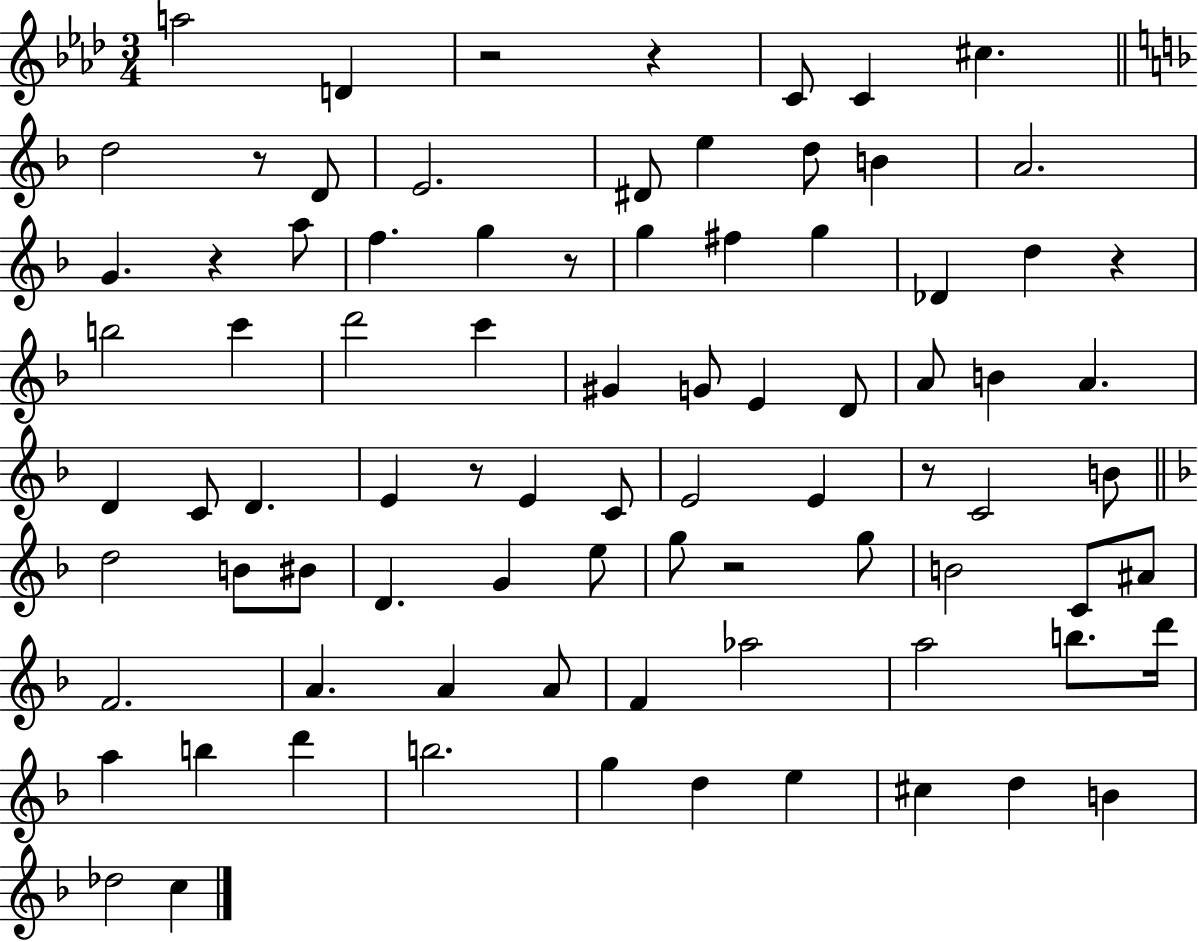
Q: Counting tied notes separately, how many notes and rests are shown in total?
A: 84